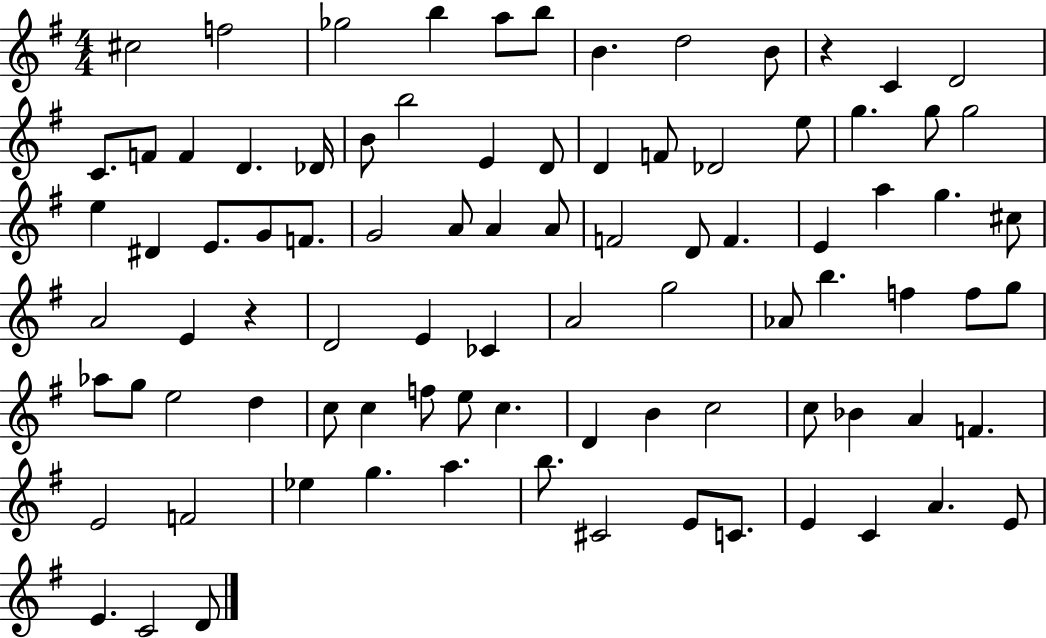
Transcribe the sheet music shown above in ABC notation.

X:1
T:
M:4/4
L:1/8
K:G
^c4 =f4 | _g4 b2 a b | B3 d4 B | z2 C2 D4 |
C3/2 =F =F2 D3 _D/2 | B b4 E2 D | D2 =F _D4 e | g3 g g4 |
e2 ^D2 E3/2 G =F3/2 | G4 A A2 A | =F4 D =F3 | E2 a2 g3 ^c |
A4 E2 z2 | D4 E2 _C2 | A4 g4 | _A b3 =f2 =f g |
_a g e4 d2 | c c2 =f e c3 | D2 B2 c4 | c _B2 A2 =F3 |
E4 =F4 | _e2 g3 a3 | b3/2 ^C4 E =C3/2 | E2 C2 A3 E |
E3 C4 D |]